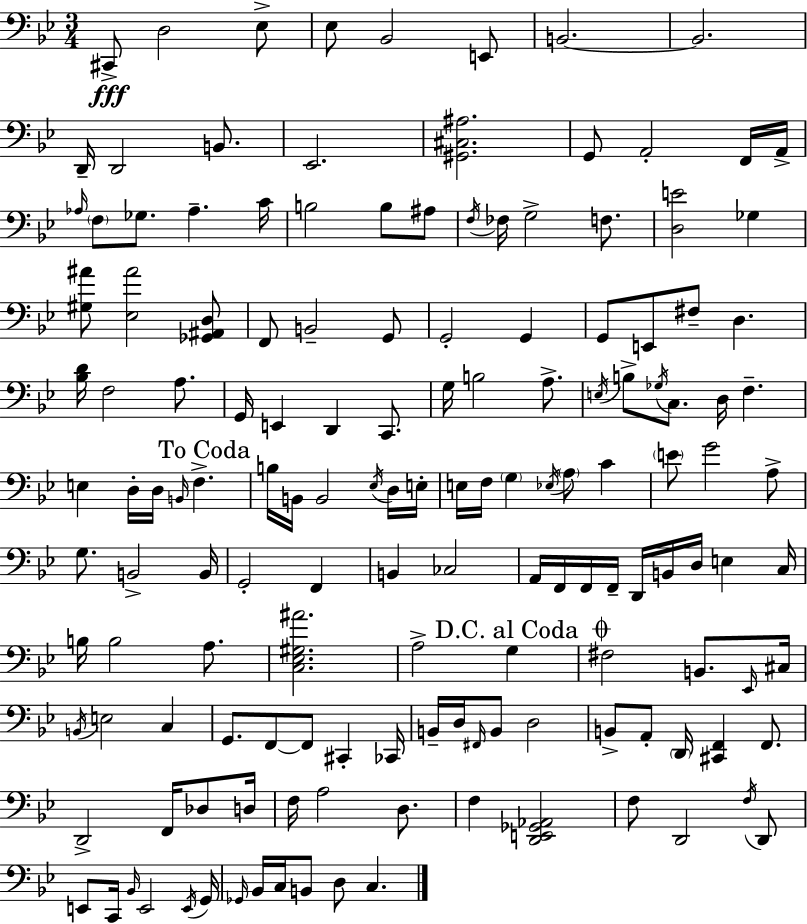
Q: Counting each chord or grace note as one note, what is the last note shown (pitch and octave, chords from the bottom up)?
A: C3